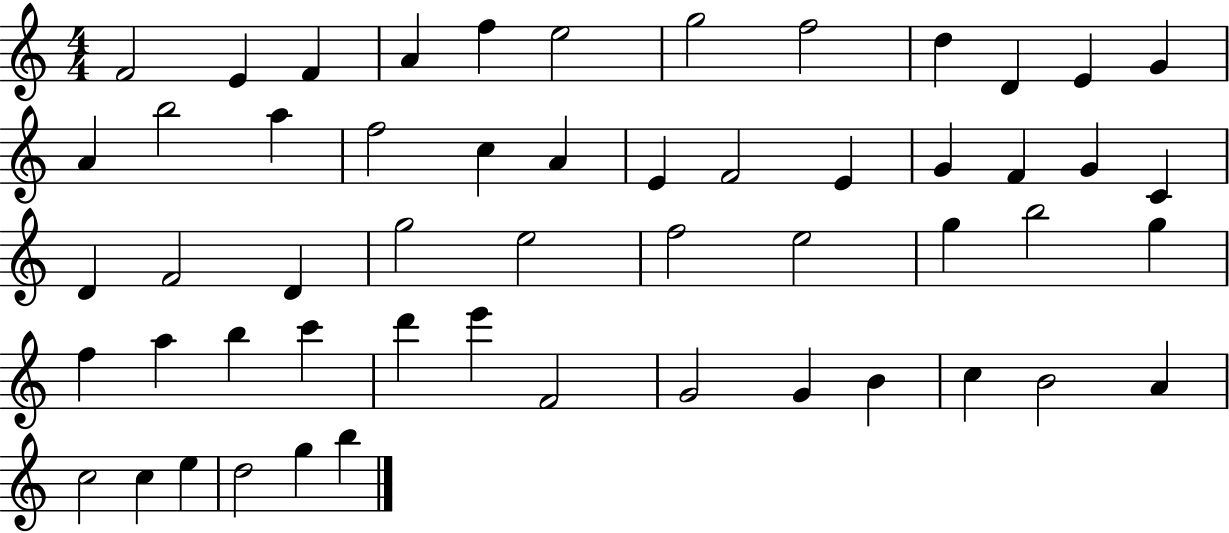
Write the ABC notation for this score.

X:1
T:
M:4/4
L:1/8
K:C
F4 E2 F2 | A2 f2 e4 | g4 f4 | d2 D2 E2 G2 |
A2 b4 a2 | f4 c2 A2 | E2 F4 E2 | G2 F2 G2 C2 |
D2 F4 D2 | g4 e4 | f4 e4 | g2 b4 g2 |
f2 a2 b2 c'2 | d'2 e'2 F4 | G4 G2 B2 | c2 B4 A2 |
c4 c2 e2 | d4 g2 b2 |]